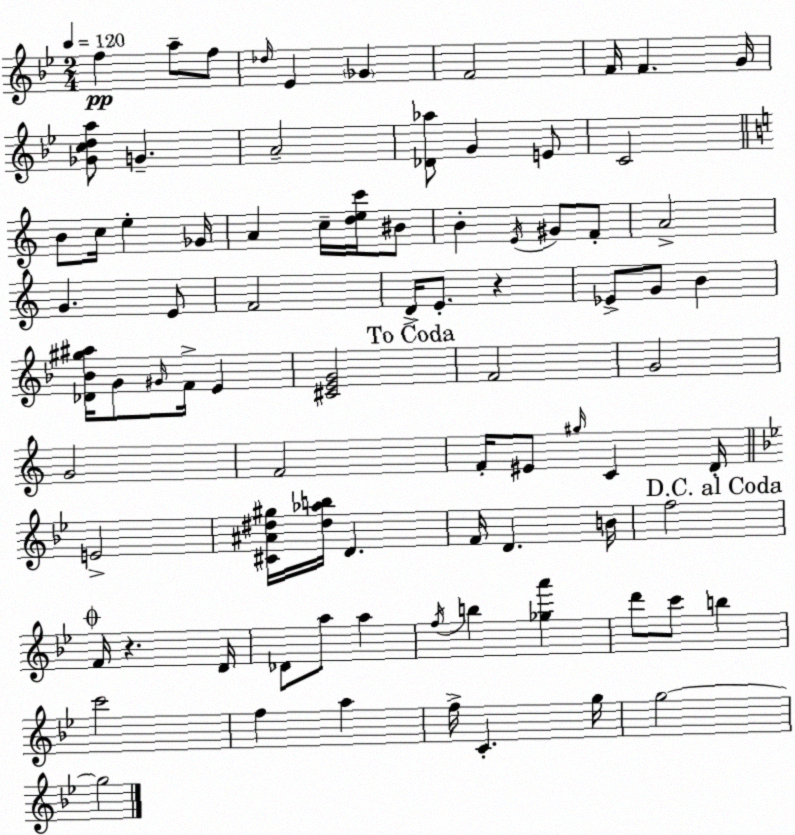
X:1
T:
M:2/4
L:1/8
Q:1/4=120
K:Gm
!pp!f2 !tenuto!a f | {_d/2} E2 _G2 | F4 | F/2 F3 G/2 |
[_Gcda] !tenuto!=G3 | !tenuto!A4 | [_D_a] G2 =E | C4 ||
K:Am
B c/2 .e2 _G/2 | A2 !tenuto!c/2 [dec']/2 ^B | .B2 {/E/2} ^G .F | !accent!A4 |
G3 E | F4 | !accent!D/2 .E3/2 z2 | !accent!_E G B2 |
[_D_B^g^a]/2 =G {^G/2} !accent!F/2 E2 | [^CEG]4 "^To Coda"| F4 | G4 |
G4 | F4 | .F/2 ^E {^g/2} C2 .D/2 ||
K:Bb
!accent!=E4 | [^C^A^d^g]/2 [^d_a=b]/2 =D3 | F/2 D3 =B/2 | f4 "^D.C. al Coda"|
!coda!F/2 z3 D/2 | _D a a2 | {/f/2} =b2 [_ga']2 | d' c' =b2 |
c'4 | f2 a2 | !accent!f/2 .C3 g/2 | g4- |
g4 |]